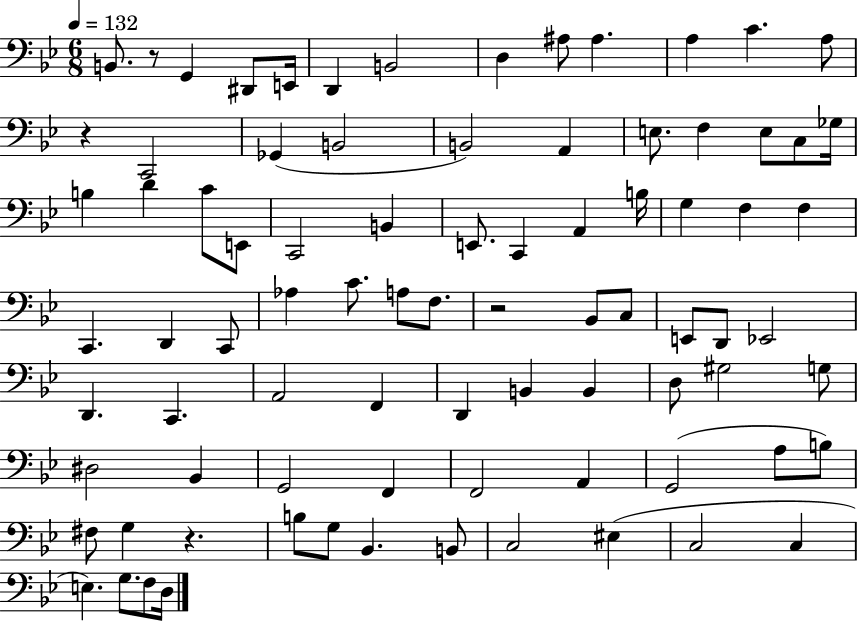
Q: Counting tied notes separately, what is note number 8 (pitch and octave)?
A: A#3